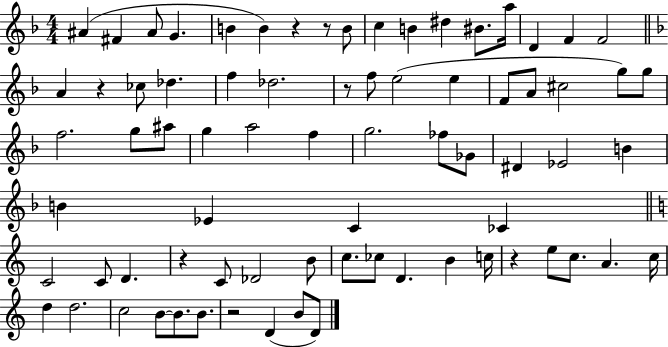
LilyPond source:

{
  \clef treble
  \numericTimeSignature
  \time 4/4
  \key f \major
  ais'4( fis'4 ais'8 g'4. | b'4 b'4) r4 r8 b'8 | c''4 b'4 dis''4 bis'8. a''16 | d'4 f'4 f'2 | \break \bar "||" \break \key d \minor a'4 r4 ces''8 des''4. | f''4 des''2. | r8 f''8 e''2( e''4 | f'8 a'8 cis''2 g''8) g''8 | \break f''2. g''8 ais''8 | g''4 a''2 f''4 | g''2. fes''8 ges'8 | dis'4 ees'2 b'4 | \break b'4 ees'4 c'4 ces'4 | \bar "||" \break \key c \major c'2 c'8 d'4. | r4 c'8 des'2 b'8 | c''8. ces''8 d'4. b'4 c''16 | r4 e''8 c''8. a'4. c''16 | \break d''4 d''2. | c''2 b'8~ b'8. b'8. | r2 d'4( b'8 d'8) | \bar "|."
}